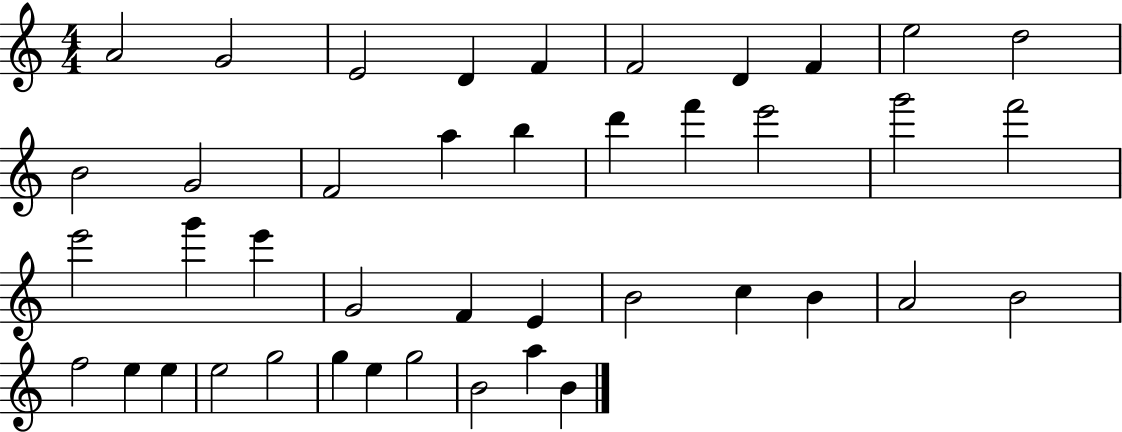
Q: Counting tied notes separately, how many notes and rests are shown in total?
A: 42